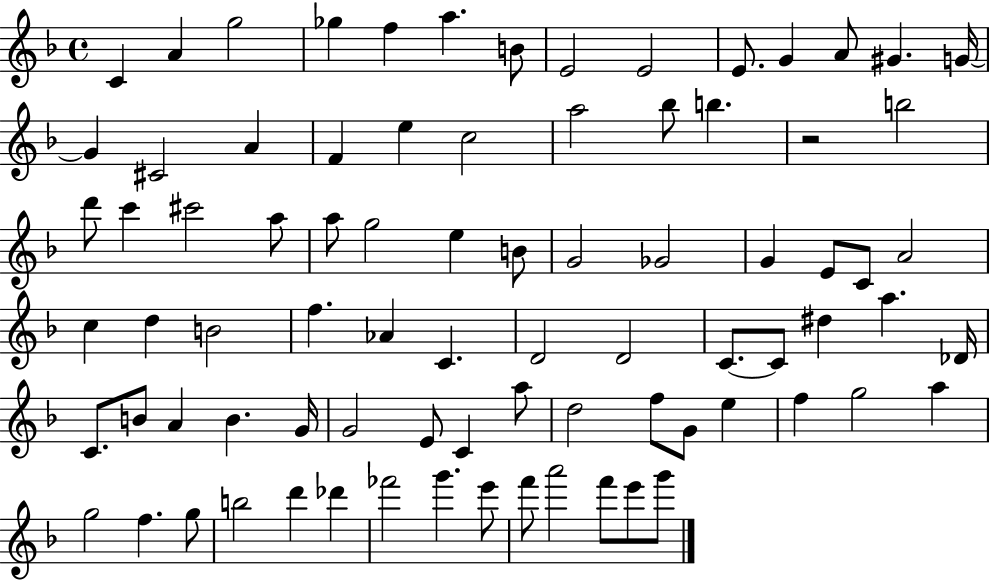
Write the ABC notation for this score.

X:1
T:
M:C
L:1/8
K:F
C2 A2 g4 | _g2 f2 a3 =B | E4 E4 | E3/2 G2 A ^G3 =G/2- |
G2 ^C4 A2 | F2 e2 c4 | a4 b =b3 | z4 =b4 |
d' c'2 ^c'4 a | a g4 e2 =B | G4 _G4 | G2 E C A4 |
c2 d2 =B4 | f3 _A2 C3 | D4 D4 | C3/2- C ^d2 a3 _D/2 |
C3/2 =B A2 =B3 G/2 | G4 E C2 a | d4 f G e2 | f2 g4 a2 |
g4 f3 g | =b4 d'2 _d'2 | _f'4 g'3 e' | f' a'4 f' e' g' |]